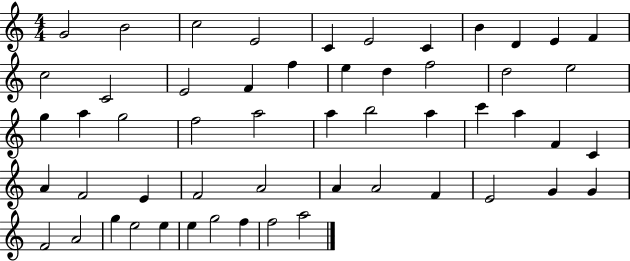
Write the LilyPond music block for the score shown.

{
  \clef treble
  \numericTimeSignature
  \time 4/4
  \key c \major
  g'2 b'2 | c''2 e'2 | c'4 e'2 c'4 | b'4 d'4 e'4 f'4 | \break c''2 c'2 | e'2 f'4 f''4 | e''4 d''4 f''2 | d''2 e''2 | \break g''4 a''4 g''2 | f''2 a''2 | a''4 b''2 a''4 | c'''4 a''4 f'4 c'4 | \break a'4 f'2 e'4 | f'2 a'2 | a'4 a'2 f'4 | e'2 g'4 g'4 | \break f'2 a'2 | g''4 e''2 e''4 | e''4 g''2 f''4 | f''2 a''2 | \break \bar "|."
}